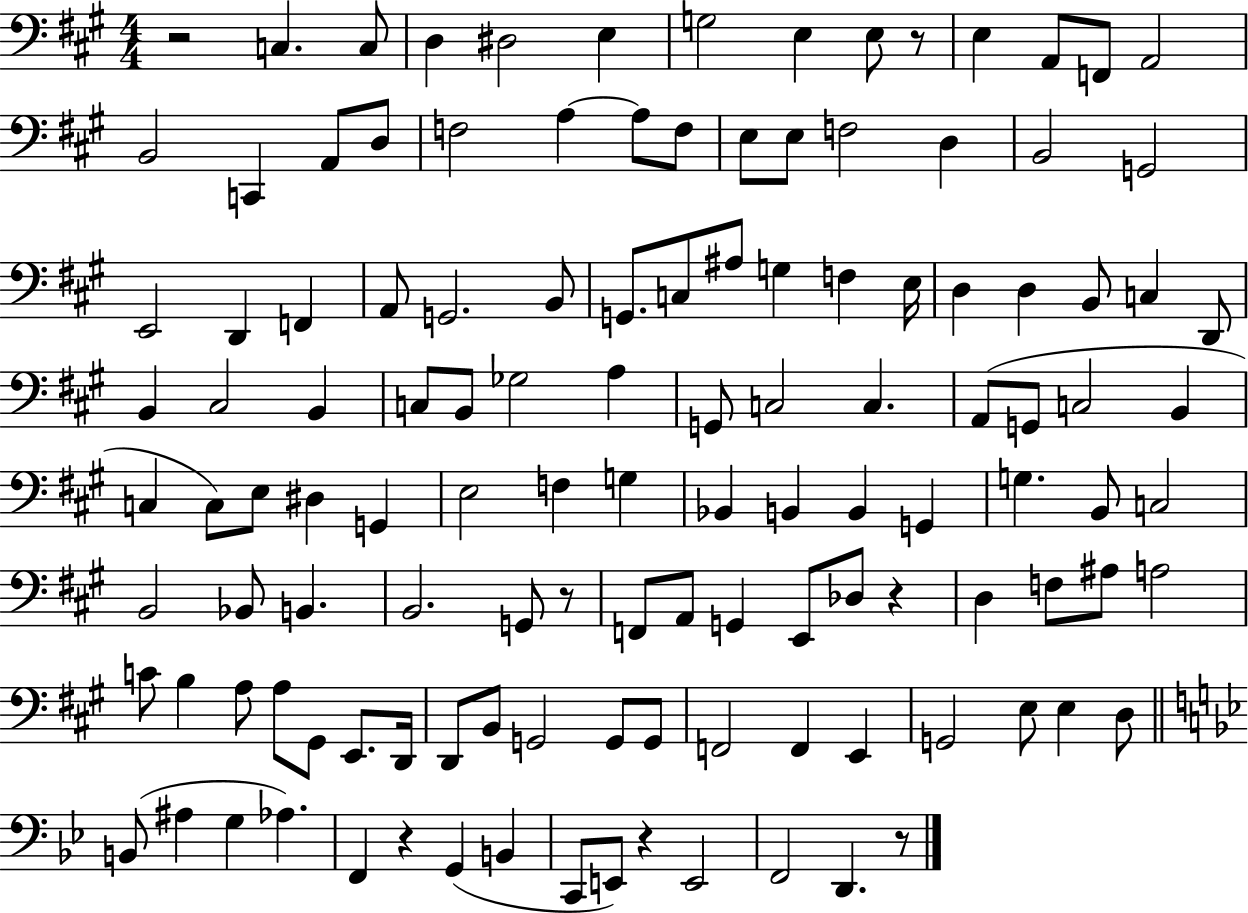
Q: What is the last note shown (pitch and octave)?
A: D2